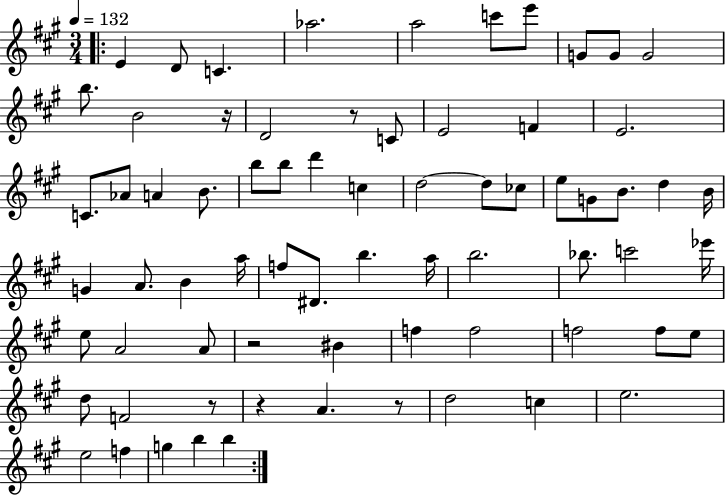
{
  \clef treble
  \numericTimeSignature
  \time 3/4
  \key a \major
  \tempo 4 = 132
  \repeat volta 2 { \bar ".|:" e'4 d'8 c'4. | aes''2. | a''2 c'''8 e'''8 | g'8 g'8 g'2 | \break b''8. b'2 r16 | d'2 r8 c'8 | e'2 f'4 | e'2. | \break c'8. aes'8 a'4 b'8. | b''8 b''8 d'''4 c''4 | d''2~ d''8 ces''8 | e''8 g'8 b'8. d''4 b'16 | \break g'4 a'8. b'4 a''16 | f''8 dis'8. b''4. a''16 | b''2. | bes''8. c'''2 ees'''16 | \break e''8 a'2 a'8 | r2 bis'4 | f''4 f''2 | f''2 f''8 e''8 | \break d''8 f'2 r8 | r4 a'4. r8 | d''2 c''4 | e''2. | \break e''2 f''4 | g''4 b''4 b''4 | }
}